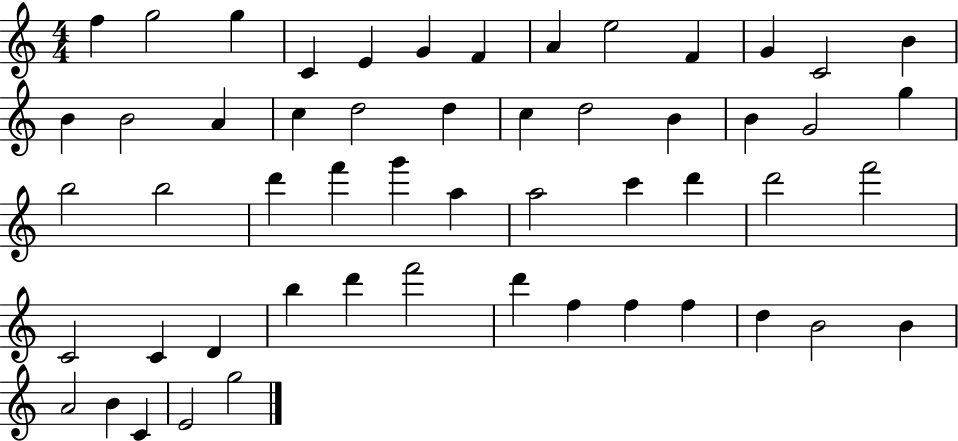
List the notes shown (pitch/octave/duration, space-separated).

F5/q G5/h G5/q C4/q E4/q G4/q F4/q A4/q E5/h F4/q G4/q C4/h B4/q B4/q B4/h A4/q C5/q D5/h D5/q C5/q D5/h B4/q B4/q G4/h G5/q B5/h B5/h D6/q F6/q G6/q A5/q A5/h C6/q D6/q D6/h F6/h C4/h C4/q D4/q B5/q D6/q F6/h D6/q F5/q F5/q F5/q D5/q B4/h B4/q A4/h B4/q C4/q E4/h G5/h